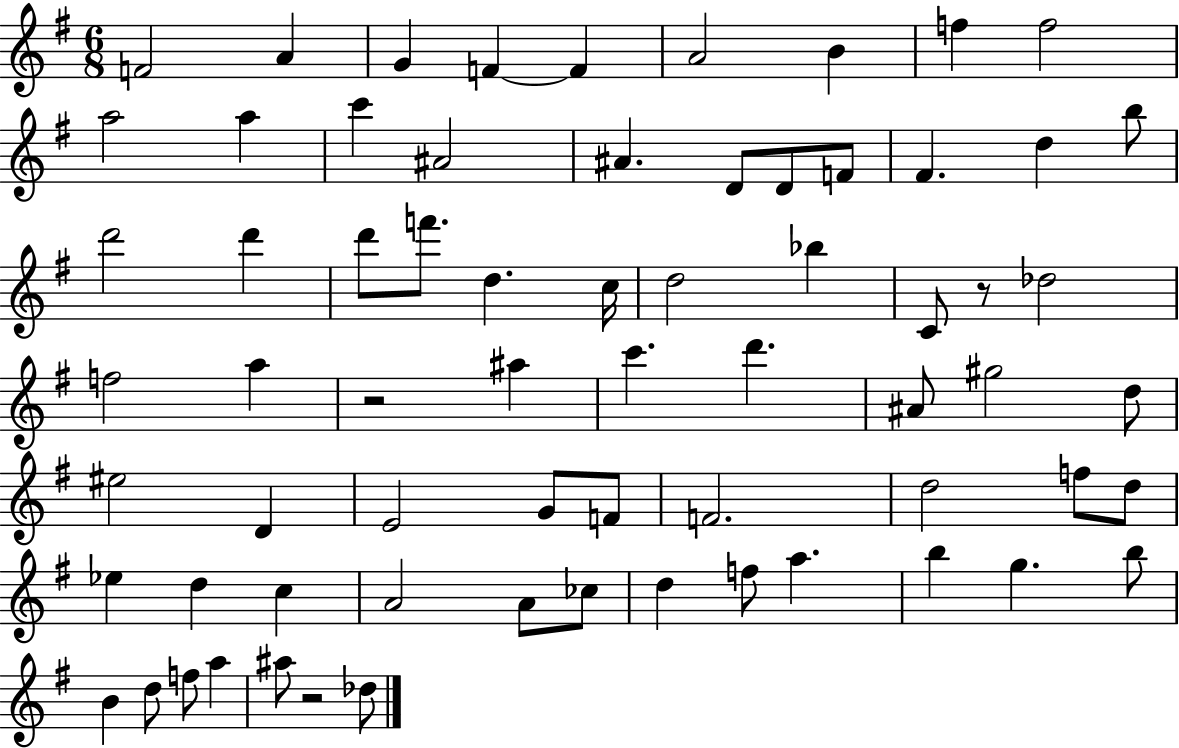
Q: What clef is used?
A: treble